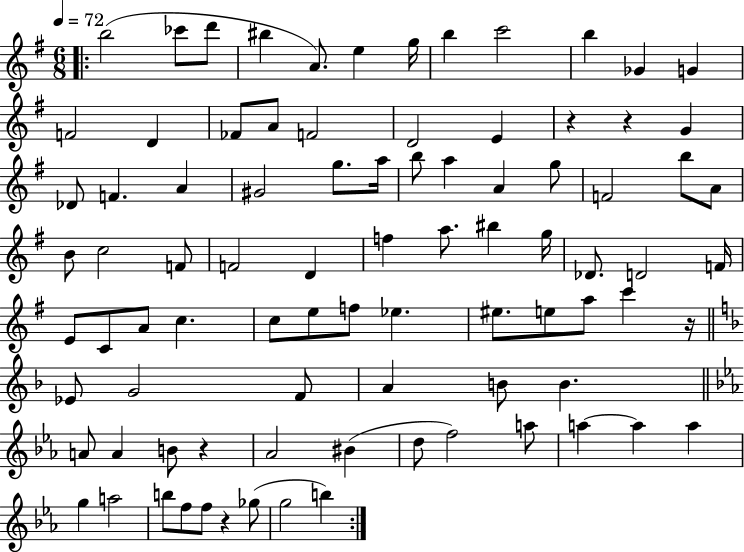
B5/h Cb6/e D6/e B#5/q A4/e. E5/q G5/s B5/q C6/h B5/q Gb4/q G4/q F4/h D4/q Fb4/e A4/e F4/h D4/h E4/q R/q R/q G4/q Db4/e F4/q. A4/q G#4/h G5/e. A5/s B5/e A5/q A4/q G5/e F4/h B5/e A4/e B4/e C5/h F4/e F4/h D4/q F5/q A5/e. B#5/q G5/s Db4/e. D4/h F4/s E4/e C4/e A4/e C5/q. C5/e E5/e F5/e Eb5/q. E#5/e. E5/e A5/e C6/q R/s Eb4/e G4/h F4/e A4/q B4/e B4/q. A4/e A4/q B4/e R/q Ab4/h B#4/q D5/e F5/h A5/e A5/q A5/q A5/q G5/q A5/h B5/e F5/e F5/e R/q Gb5/e G5/h B5/q